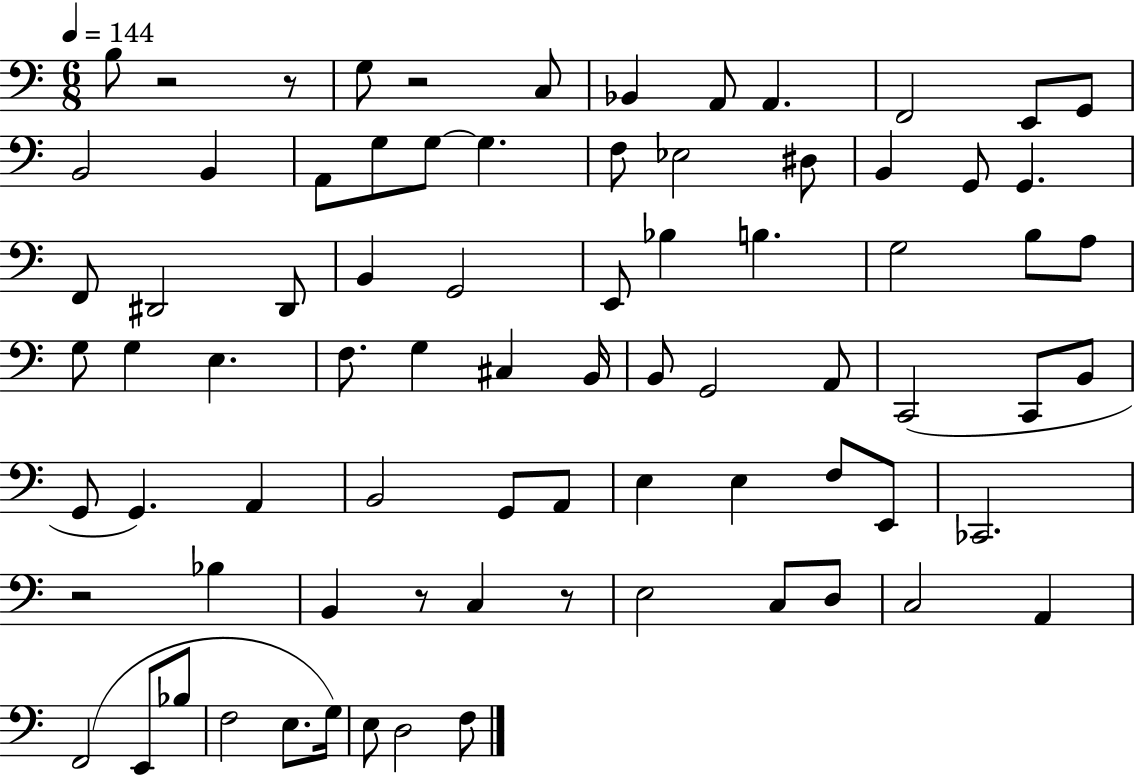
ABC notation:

X:1
T:
M:6/8
L:1/8
Q:1/4=144
K:C clef=bass
B, z4 z | G, z4 C, | _B,,2 A,, A,,3 | F,,4 E,, G,, |
B,,4 B,,2 | A,, G, G,- G,3 | F, _E,4 ^D, | B,,2 G,, G,,3 |
F,, ^D,,4 ^D,, | B,,2 G,,4 | E,, _B,2 =B,3 | G,4 B, A, |
G, G,2 E,3 | F,3/2 G,2 ^C,2 B,,/2 | B,, G,,4 A,, | (C,,4 C,, B,, |
G,, G,,3) A,,2 | B,,4 G,, A,, | E,2 E,2 F, E,, | _C,,6 |
z4 _B,2 | B,,2 z C,2 z | E,4 C, D, | C,4 A,,2 |
(F,,4 E,, _B, | F,4 E,3/2 G,/2) | E, D,4 F, |]